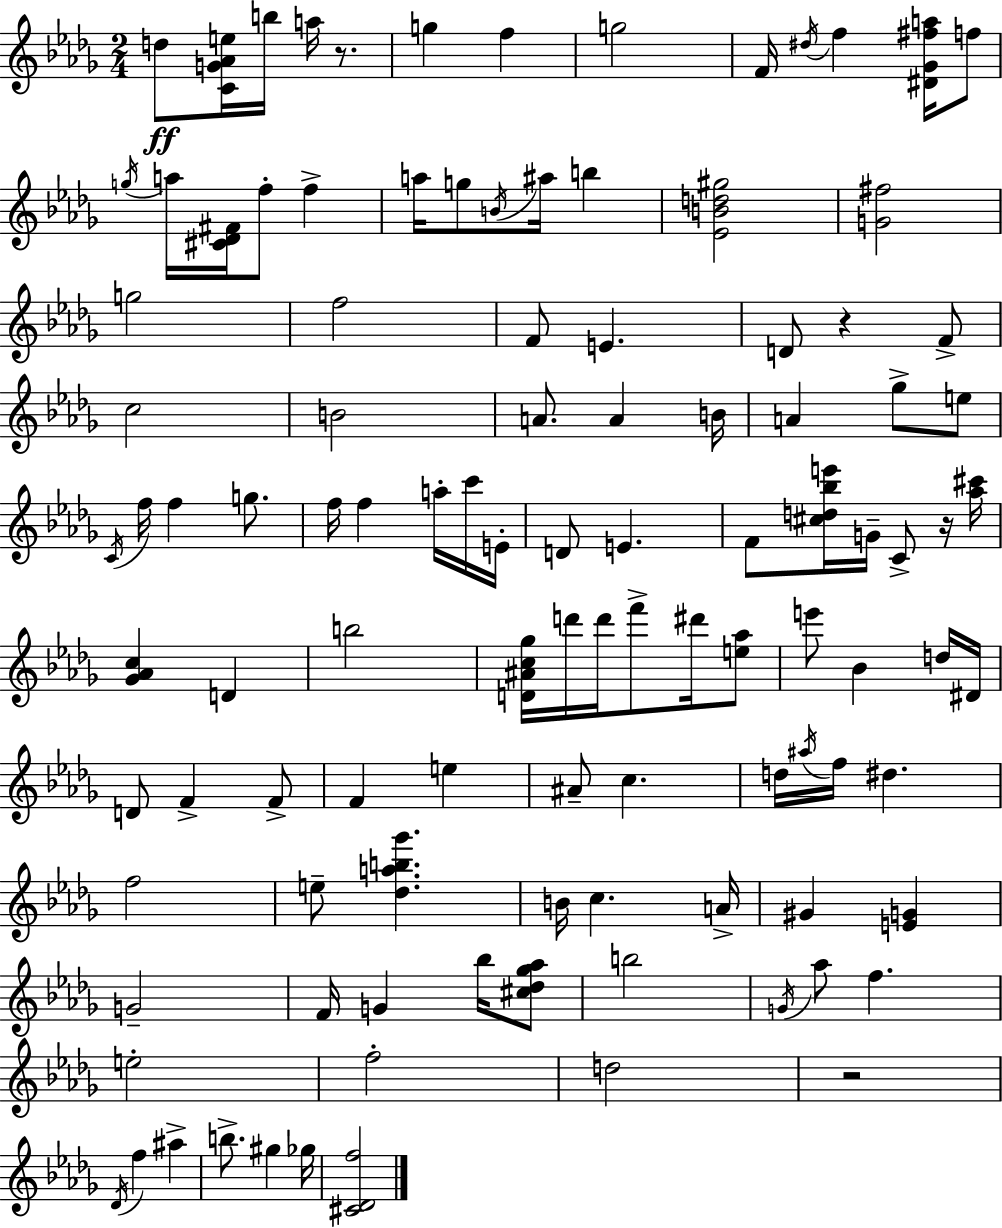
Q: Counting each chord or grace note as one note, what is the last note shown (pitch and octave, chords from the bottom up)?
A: [C#4,Db4,F5]